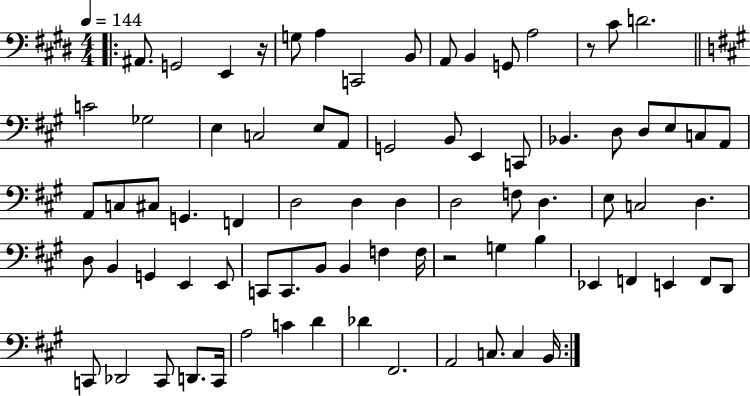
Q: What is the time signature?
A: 4/4